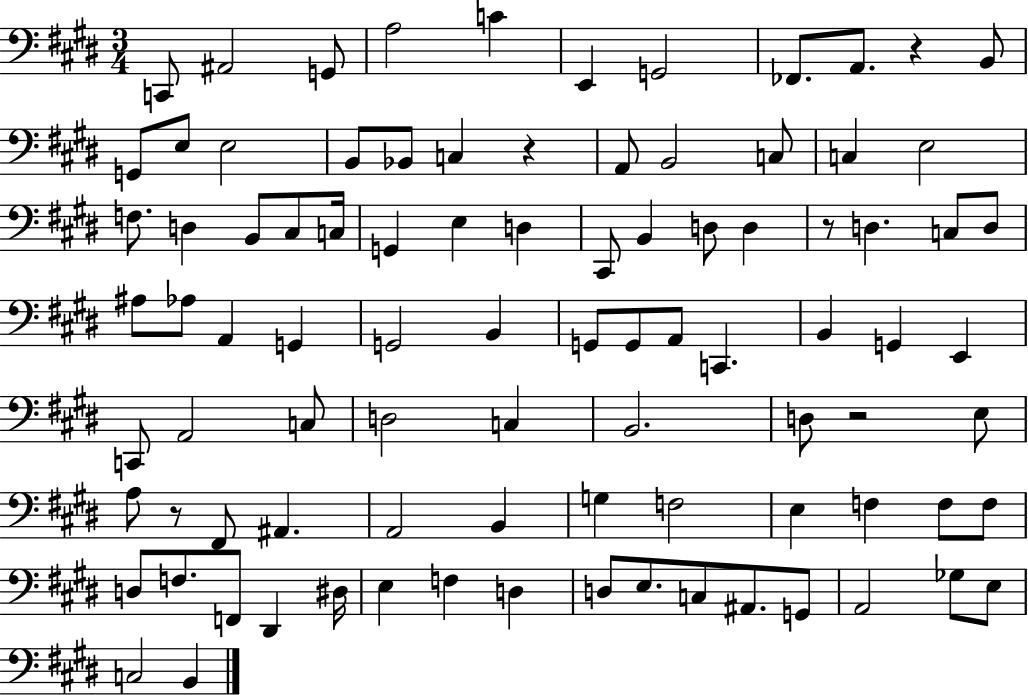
C2/e A#2/h G2/e A3/h C4/q E2/q G2/h Fb2/e. A2/e. R/q B2/e G2/e E3/e E3/h B2/e Bb2/e C3/q R/q A2/e B2/h C3/e C3/q E3/h F3/e. D3/q B2/e C#3/e C3/s G2/q E3/q D3/q C#2/e B2/q D3/e D3/q R/e D3/q. C3/e D3/e A#3/e Ab3/e A2/q G2/q G2/h B2/q G2/e G2/e A2/e C2/q. B2/q G2/q E2/q C2/e A2/h C3/e D3/h C3/q B2/h. D3/e R/h E3/e A3/e R/e F#2/e A#2/q. A2/h B2/q G3/q F3/h E3/q F3/q F3/e F3/e D3/e F3/e. F2/e D#2/q D#3/s E3/q F3/q D3/q D3/e E3/e. C3/e A#2/e. G2/e A2/h Gb3/e E3/e C3/h B2/q